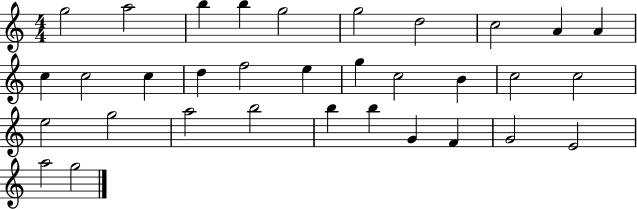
{
  \clef treble
  \numericTimeSignature
  \time 4/4
  \key c \major
  g''2 a''2 | b''4 b''4 g''2 | g''2 d''2 | c''2 a'4 a'4 | \break c''4 c''2 c''4 | d''4 f''2 e''4 | g''4 c''2 b'4 | c''2 c''2 | \break e''2 g''2 | a''2 b''2 | b''4 b''4 g'4 f'4 | g'2 e'2 | \break a''2 g''2 | \bar "|."
}